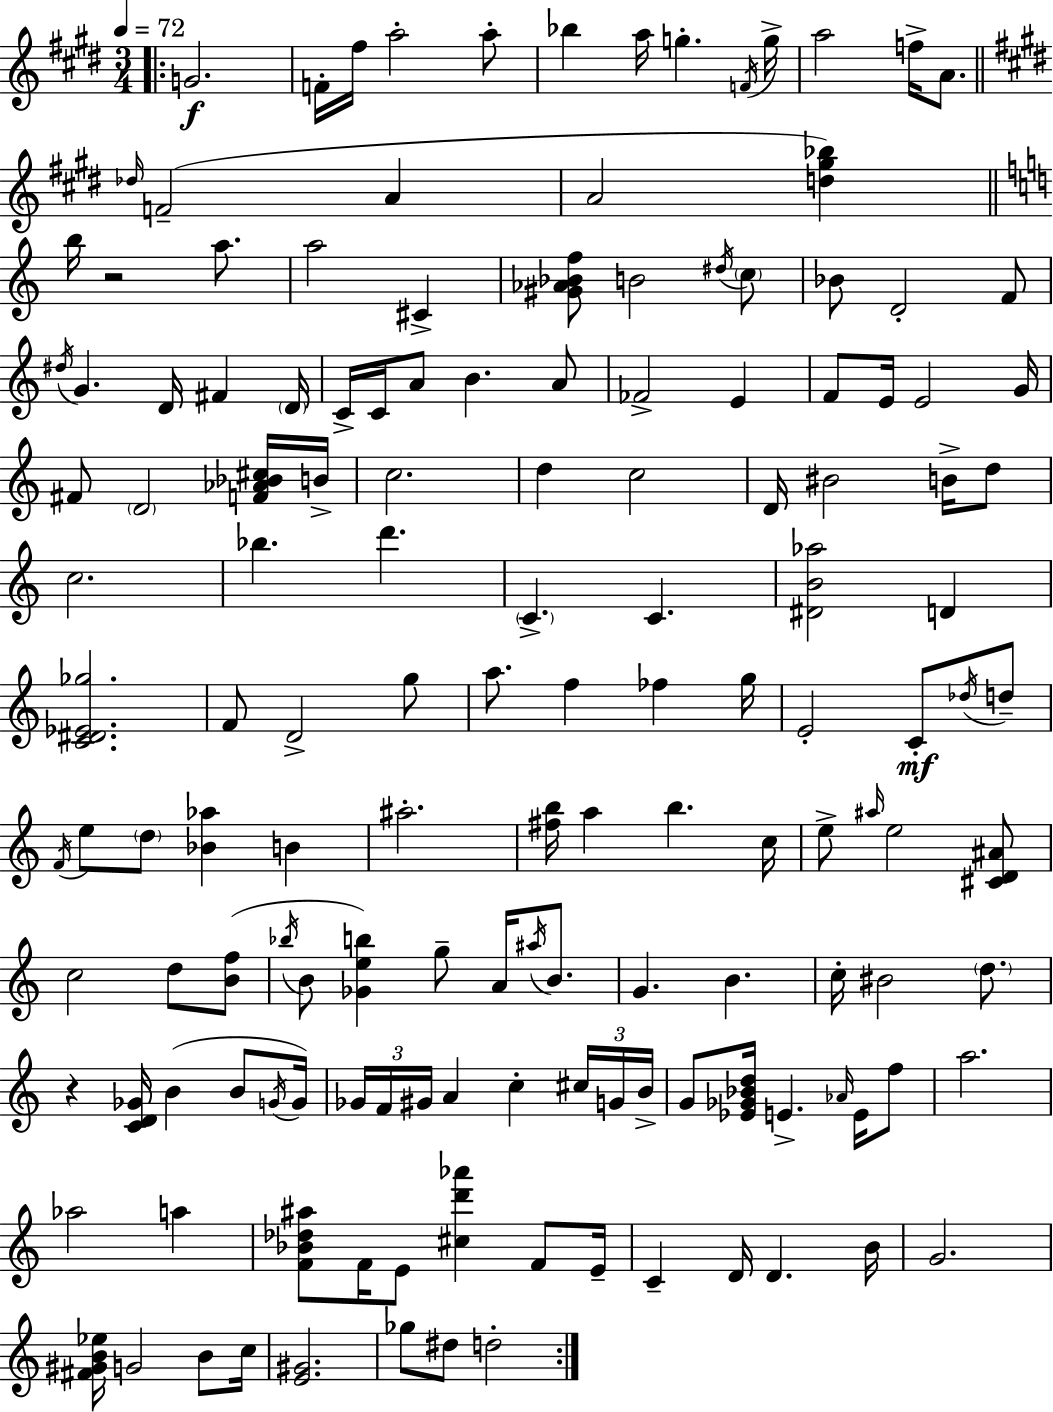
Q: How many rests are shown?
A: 2